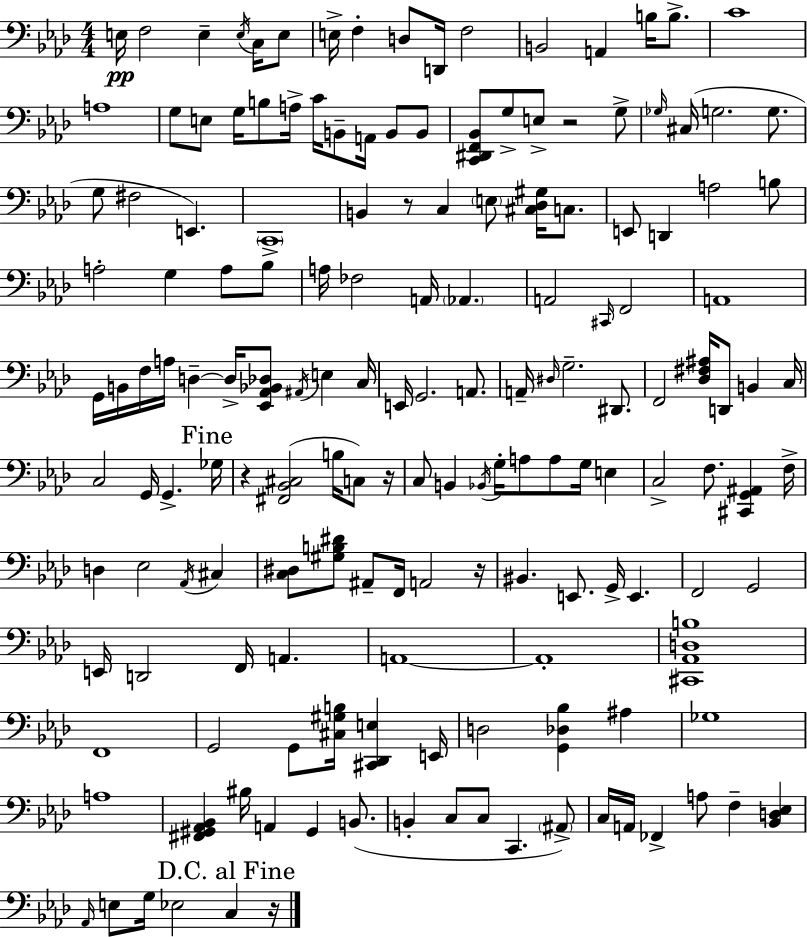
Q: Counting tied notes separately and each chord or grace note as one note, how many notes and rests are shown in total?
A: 161